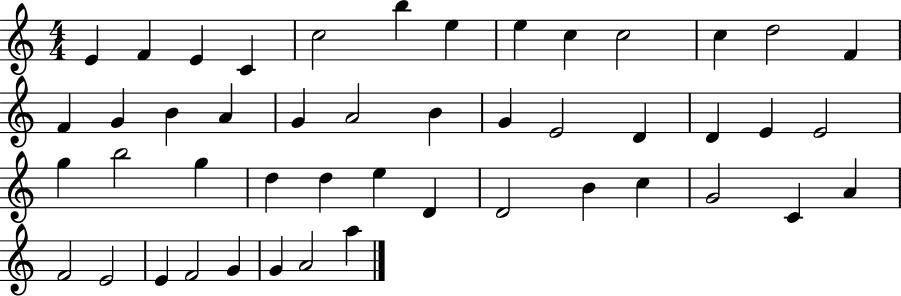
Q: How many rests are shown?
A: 0